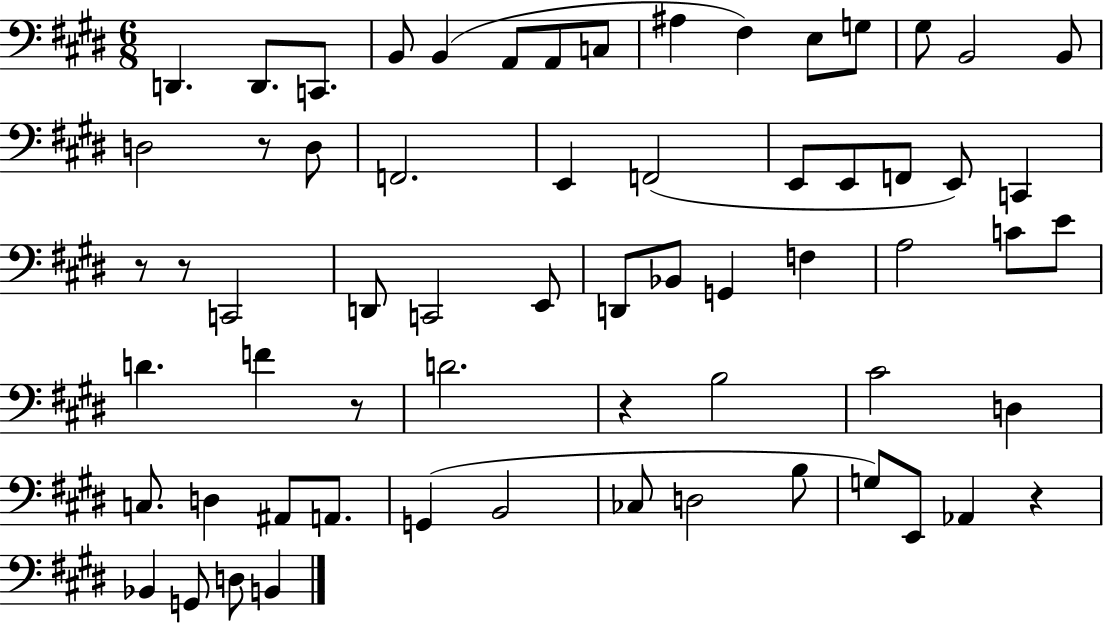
{
  \clef bass
  \numericTimeSignature
  \time 6/8
  \key e \major
  d,4. d,8. c,8. | b,8 b,4( a,8 a,8 c8 | ais4 fis4) e8 g8 | gis8 b,2 b,8 | \break d2 r8 d8 | f,2. | e,4 f,2( | e,8 e,8 f,8 e,8) c,4 | \break r8 r8 c,2 | d,8 c,2 e,8 | d,8 bes,8 g,4 f4 | a2 c'8 e'8 | \break d'4. f'4 r8 | d'2. | r4 b2 | cis'2 d4 | \break c8. d4 ais,8 a,8. | g,4( b,2 | ces8 d2 b8 | g8) e,8 aes,4 r4 | \break bes,4 g,8 d8 b,4 | \bar "|."
}